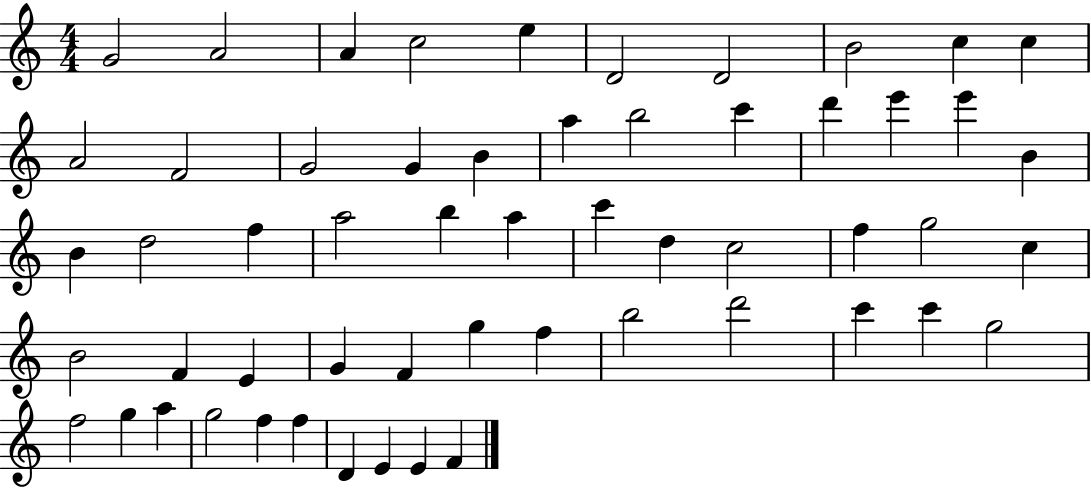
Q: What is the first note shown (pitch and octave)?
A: G4